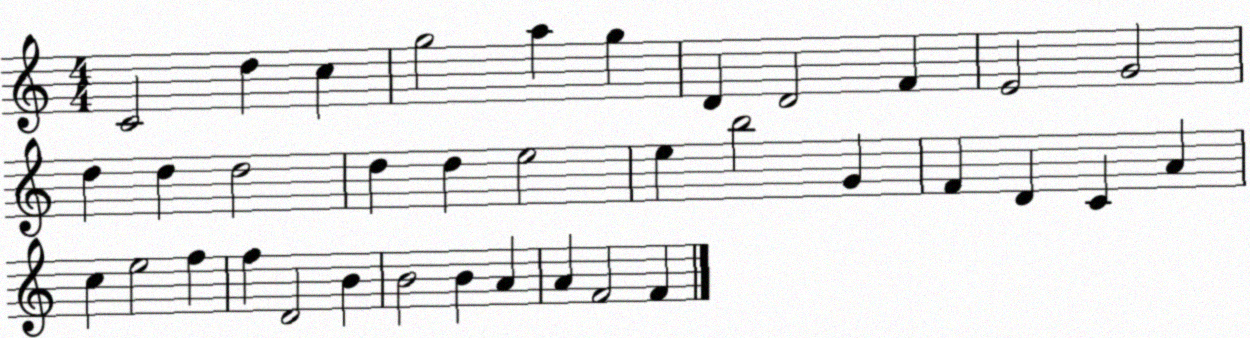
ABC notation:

X:1
T:
M:4/4
L:1/8
K:C
C4 d2 c2 | g4 a2 g2 | D2 D4 F2 | E4 G4 |
d2 d2 d4 | d2 d2 e4 | e2 b4 G2 | F2 D2 C2 A2 |
c2 e4 f2 | f2 D4 B2 | B4 B2 A2 | A2 F4 F2 |]